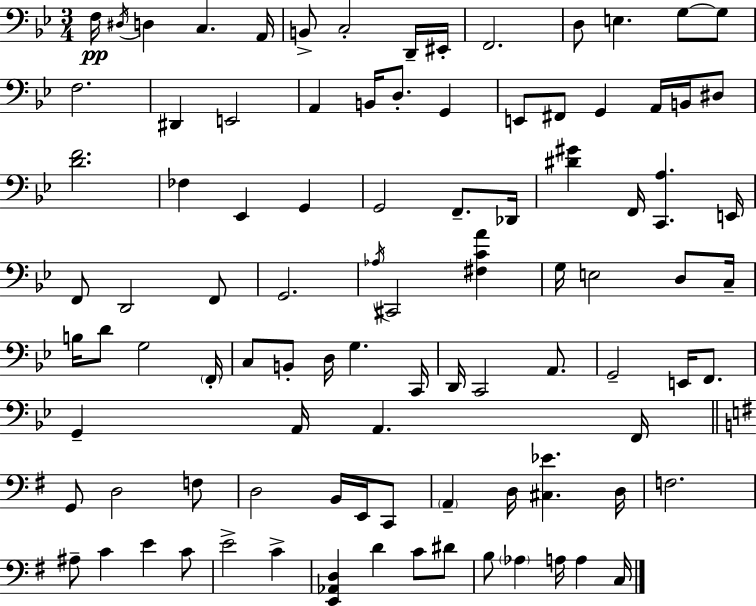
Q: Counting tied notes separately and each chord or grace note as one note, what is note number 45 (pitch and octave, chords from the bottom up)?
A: [F#3,C4,A4]